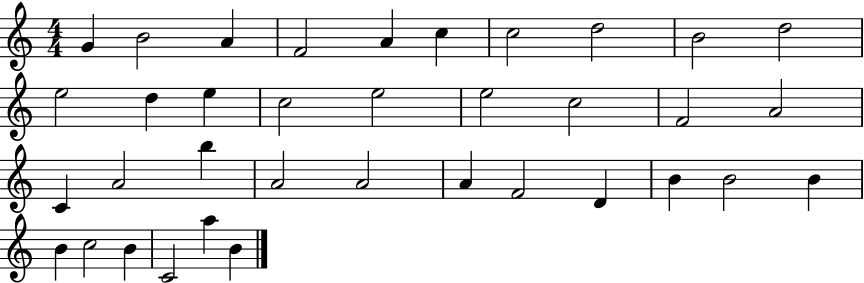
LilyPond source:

{
  \clef treble
  \numericTimeSignature
  \time 4/4
  \key c \major
  g'4 b'2 a'4 | f'2 a'4 c''4 | c''2 d''2 | b'2 d''2 | \break e''2 d''4 e''4 | c''2 e''2 | e''2 c''2 | f'2 a'2 | \break c'4 a'2 b''4 | a'2 a'2 | a'4 f'2 d'4 | b'4 b'2 b'4 | \break b'4 c''2 b'4 | c'2 a''4 b'4 | \bar "|."
}